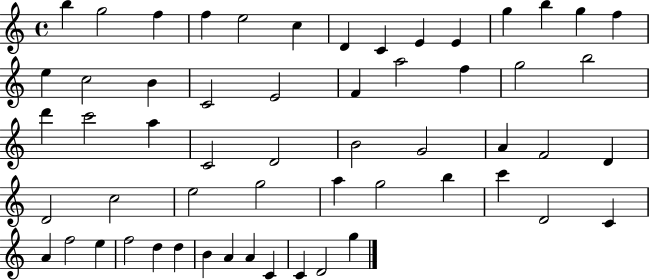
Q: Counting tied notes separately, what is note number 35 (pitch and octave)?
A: D4